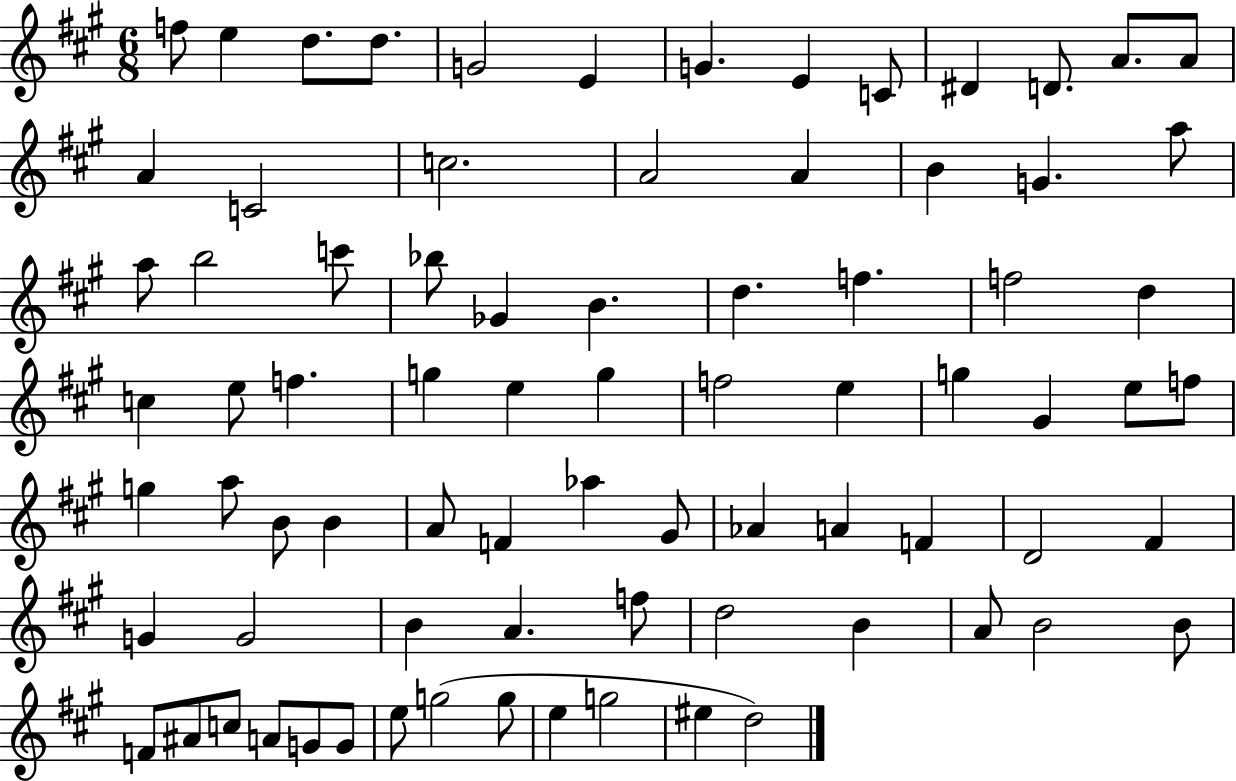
F5/e E5/q D5/e. D5/e. G4/h E4/q G4/q. E4/q C4/e D#4/q D4/e. A4/e. A4/e A4/q C4/h C5/h. A4/h A4/q B4/q G4/q. A5/e A5/e B5/h C6/e Bb5/e Gb4/q B4/q. D5/q. F5/q. F5/h D5/q C5/q E5/e F5/q. G5/q E5/q G5/q F5/h E5/q G5/q G#4/q E5/e F5/e G5/q A5/e B4/e B4/q A4/e F4/q Ab5/q G#4/e Ab4/q A4/q F4/q D4/h F#4/q G4/q G4/h B4/q A4/q. F5/e D5/h B4/q A4/e B4/h B4/e F4/e A#4/e C5/e A4/e G4/e G4/e E5/e G5/h G5/e E5/q G5/h E#5/q D5/h